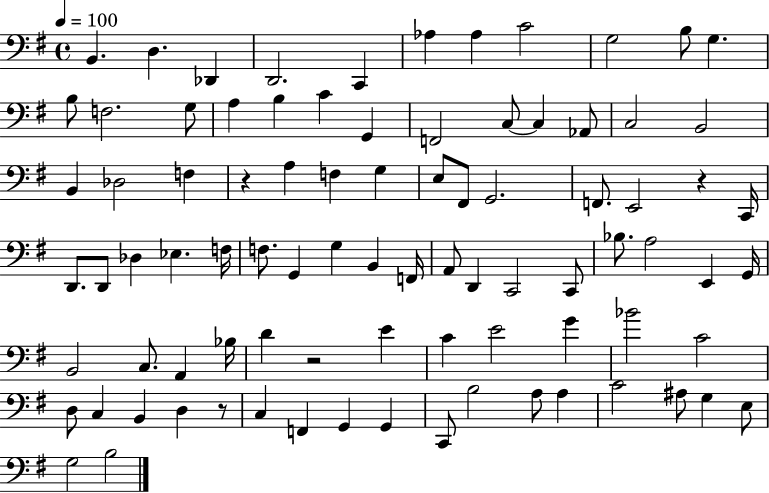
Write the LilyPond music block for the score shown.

{
  \clef bass
  \time 4/4
  \defaultTimeSignature
  \key g \major
  \tempo 4 = 100
  b,4. d4. des,4 | d,2. c,4 | aes4 aes4 c'2 | g2 b8 g4. | \break b8 f2. g8 | a4 b4 c'4 g,4 | f,2 c8~ c4 aes,8 | c2 b,2 | \break b,4 des2 f4 | r4 a4 f4 g4 | e8 fis,8 g,2. | f,8. e,2 r4 c,16 | \break d,8. d,8 des4 ees4. f16 | f8. g,4 g4 b,4 f,16 | a,8 d,4 c,2 c,8 | bes8. a2 e,4 g,16 | \break b,2 c8. a,4 bes16 | d'4 r2 e'4 | c'4 e'2 g'4 | bes'2 c'2 | \break d8 c4 b,4 d4 r8 | c4 f,4 g,4 g,4 | c,8 b2 a8 a4 | c'2 ais8 g4 e8 | \break g2 b2 | \bar "|."
}